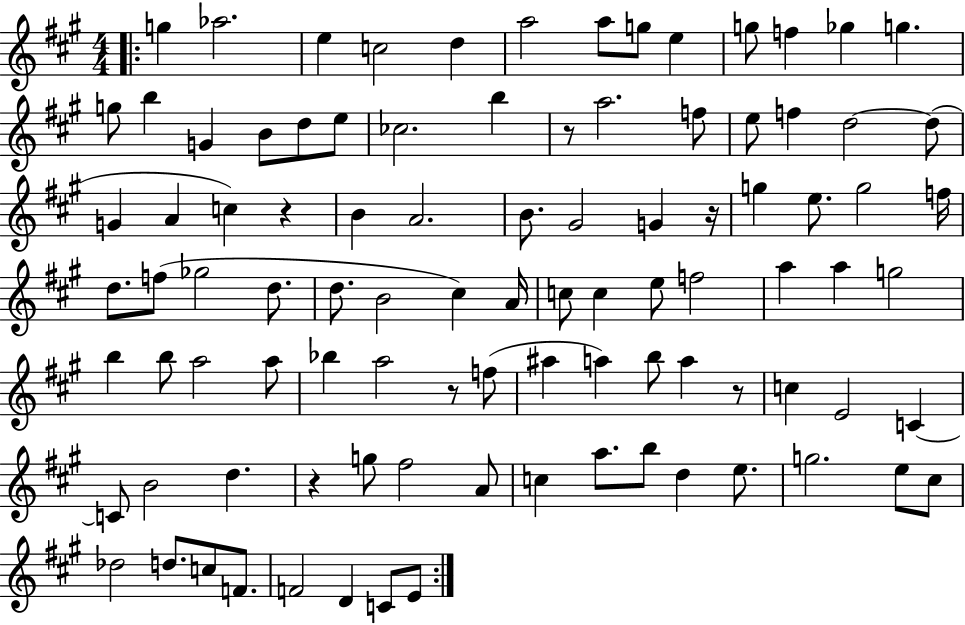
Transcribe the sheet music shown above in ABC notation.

X:1
T:
M:4/4
L:1/8
K:A
|: =g2 _a6 | e2 =c4 d2 | a4 a =g e2 | =g =f2 _g2 =g3 |
=g b2 =G2 B d e | _c6 b2 | z a6 =f | e =f2 d4- (d |
=G2 A2 =c2) z2 | B2 A6 | B3/2 G4 =G2 z/2 | =g2 e3/2 =g4 =f/2 |
d3/2 (=f _g4 d3/2 | d3/2 B4 c2) A/2 | =c =c2 e =f4 | a2 a2 =g4 |
b2 b a4 a | _b2 a4 z (=f | ^a2 =a2) b =a2 z | =c2 E4 =C2- |
=C B4 d3 | z2 =g f4 A | =c2 a3/2 b d2 e3/2 | =g6 e c |
_d4 =d3/2 =c =F3/2 | =F4 D2 =C E :|